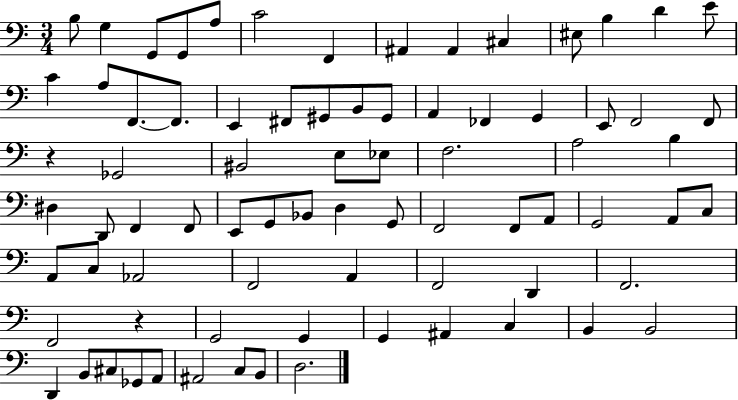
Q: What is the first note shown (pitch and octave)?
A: B3